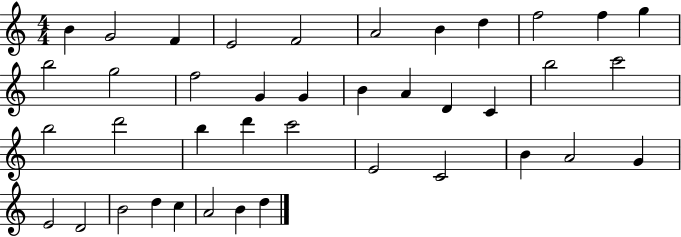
B4/q G4/h F4/q E4/h F4/h A4/h B4/q D5/q F5/h F5/q G5/q B5/h G5/h F5/h G4/q G4/q B4/q A4/q D4/q C4/q B5/h C6/h B5/h D6/h B5/q D6/q C6/h E4/h C4/h B4/q A4/h G4/q E4/h D4/h B4/h D5/q C5/q A4/h B4/q D5/q